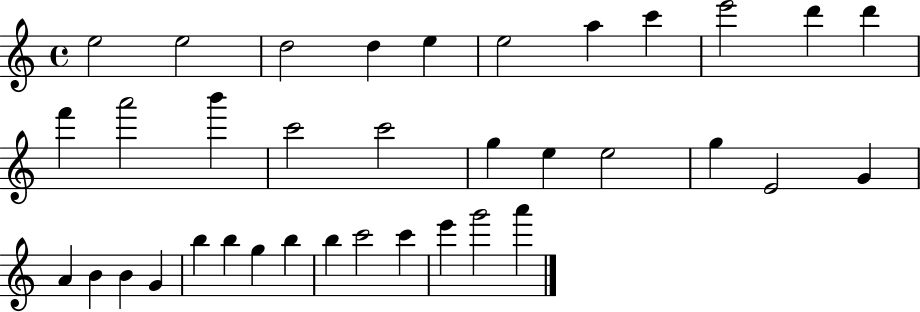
{
  \clef treble
  \time 4/4
  \defaultTimeSignature
  \key c \major
  e''2 e''2 | d''2 d''4 e''4 | e''2 a''4 c'''4 | e'''2 d'''4 d'''4 | \break f'''4 a'''2 b'''4 | c'''2 c'''2 | g''4 e''4 e''2 | g''4 e'2 g'4 | \break a'4 b'4 b'4 g'4 | b''4 b''4 g''4 b''4 | b''4 c'''2 c'''4 | e'''4 g'''2 a'''4 | \break \bar "|."
}